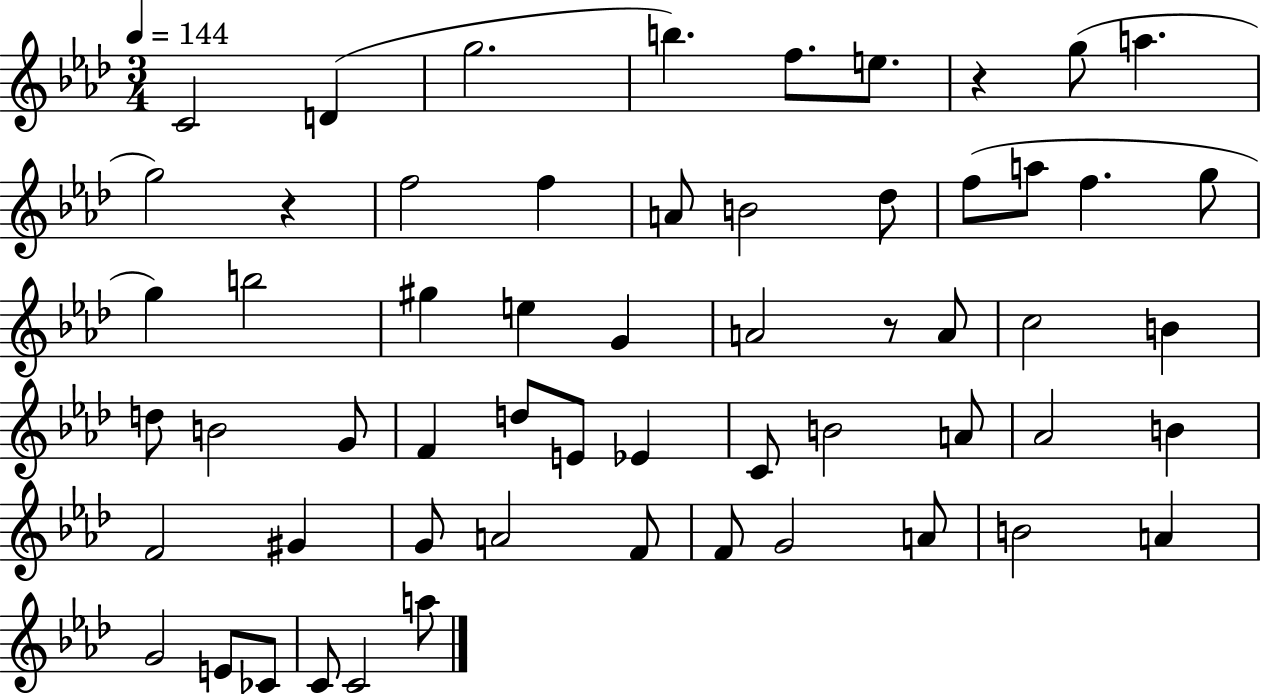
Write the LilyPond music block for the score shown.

{
  \clef treble
  \numericTimeSignature
  \time 3/4
  \key aes \major
  \tempo 4 = 144
  c'2 d'4( | g''2. | b''4.) f''8. e''8. | r4 g''8( a''4. | \break g''2) r4 | f''2 f''4 | a'8 b'2 des''8 | f''8( a''8 f''4. g''8 | \break g''4) b''2 | gis''4 e''4 g'4 | a'2 r8 a'8 | c''2 b'4 | \break d''8 b'2 g'8 | f'4 d''8 e'8 ees'4 | c'8 b'2 a'8 | aes'2 b'4 | \break f'2 gis'4 | g'8 a'2 f'8 | f'8 g'2 a'8 | b'2 a'4 | \break g'2 e'8 ces'8 | c'8 c'2 a''8 | \bar "|."
}